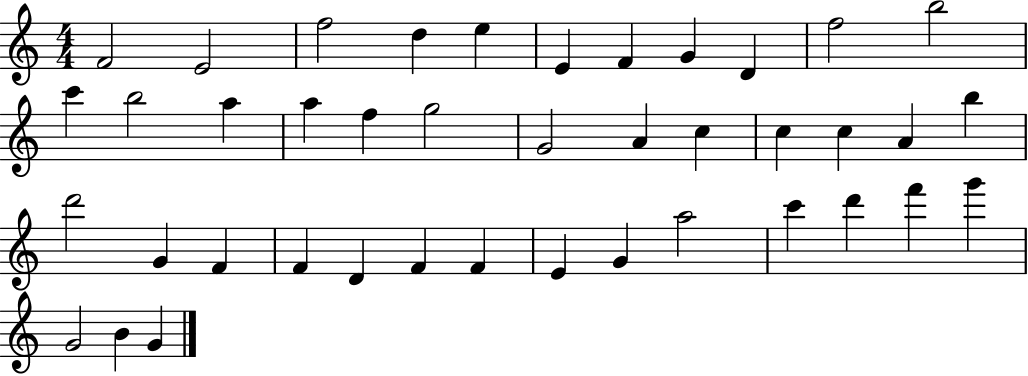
F4/h E4/h F5/h D5/q E5/q E4/q F4/q G4/q D4/q F5/h B5/h C6/q B5/h A5/q A5/q F5/q G5/h G4/h A4/q C5/q C5/q C5/q A4/q B5/q D6/h G4/q F4/q F4/q D4/q F4/q F4/q E4/q G4/q A5/h C6/q D6/q F6/q G6/q G4/h B4/q G4/q